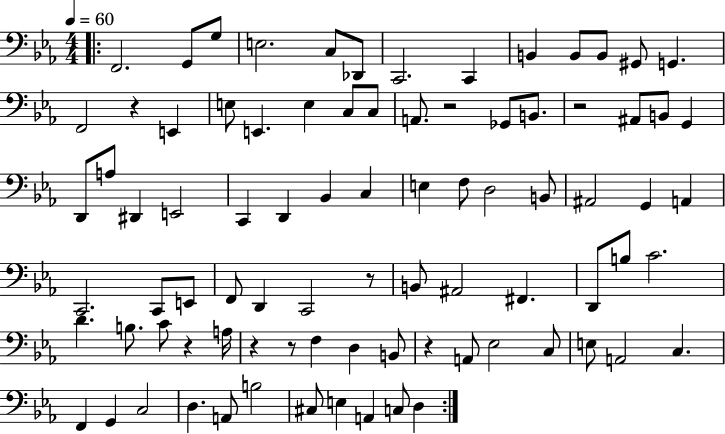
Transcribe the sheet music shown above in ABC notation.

X:1
T:
M:4/4
L:1/8
Q:1/4=60
K:Eb clef=bass
|: F,,6 G,, G, | =E,6 C, _D,, | C,,6 C,,2 | =B,,2 =B,, =B,, ^G,, =G,,3 |
F,,4 z2 =E,,2 | =E, =E,,3 =E,2 C, C, | =A,,3/2 z4 _G,, =B,,3/2 | z4 ^A,, =B,, G,,2 |
D,, =A, ^D,,2 =E,,4 | C,,2 D,,2 B,,2 C,2 | =E,2 F, D,4 =B,, | ^A,,4 G,,2 =A,,2 |
C,,6 C,, =E,, | F,, D,,2 C,,4 z | =B,, ^A,,4 ^F,,3 | D,, =B, C6 |
D3 =B,3/2 C z2 =A,/2 | z2 z F,2 D,2 =B,, | z2 =A,, E,4 C, | =E, =A,,4 C,3 |
F,,2 G,,2 C,4 | D,3 =A,, =B,4 | ^C, =E,2 =A,,2 =C, D,2 :|